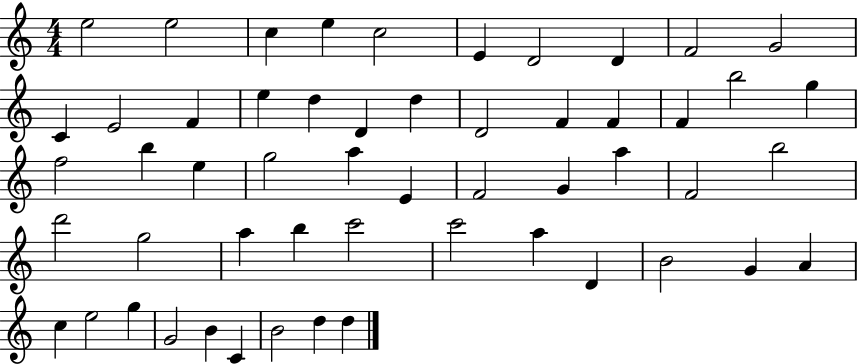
{
  \clef treble
  \numericTimeSignature
  \time 4/4
  \key c \major
  e''2 e''2 | c''4 e''4 c''2 | e'4 d'2 d'4 | f'2 g'2 | \break c'4 e'2 f'4 | e''4 d''4 d'4 d''4 | d'2 f'4 f'4 | f'4 b''2 g''4 | \break f''2 b''4 e''4 | g''2 a''4 e'4 | f'2 g'4 a''4 | f'2 b''2 | \break d'''2 g''2 | a''4 b''4 c'''2 | c'''2 a''4 d'4 | b'2 g'4 a'4 | \break c''4 e''2 g''4 | g'2 b'4 c'4 | b'2 d''4 d''4 | \bar "|."
}